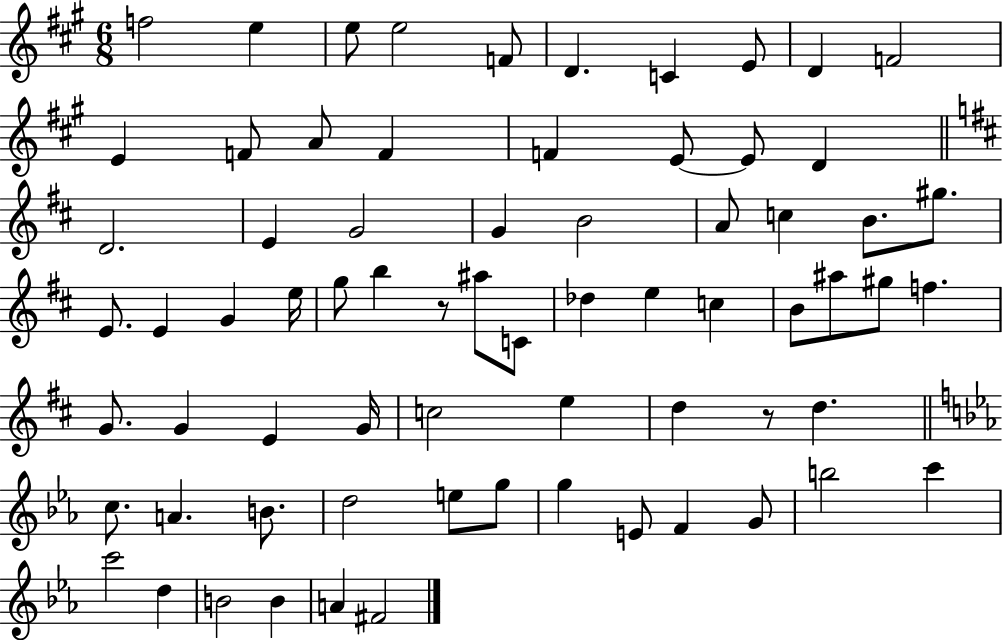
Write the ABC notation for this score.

X:1
T:
M:6/8
L:1/8
K:A
=f4 e2 | e e4 =F | D3 =C2 E | D2 =F4 |
E2 =F A =F2 | =F2 E- E D2 ||
K:D
D6 | E2 G4 | G2 B4 | A =c2 B3/2 ^g3/2 |
E3/2 E2 G2 e/2 | g b2 z ^a =C | _d2 e2 =c2 | B ^a ^g =f3 |
G3/2 G2 E2 G/2 | =c4 e2 | d2 z d3 ||
K:Eb
c3/2 =A3 =B3/2 | d4 =e g | g2 =E F2 G | =b4 c'2 |
c'4 d2 | =B4 =B2 | =A2 ^F4 |]